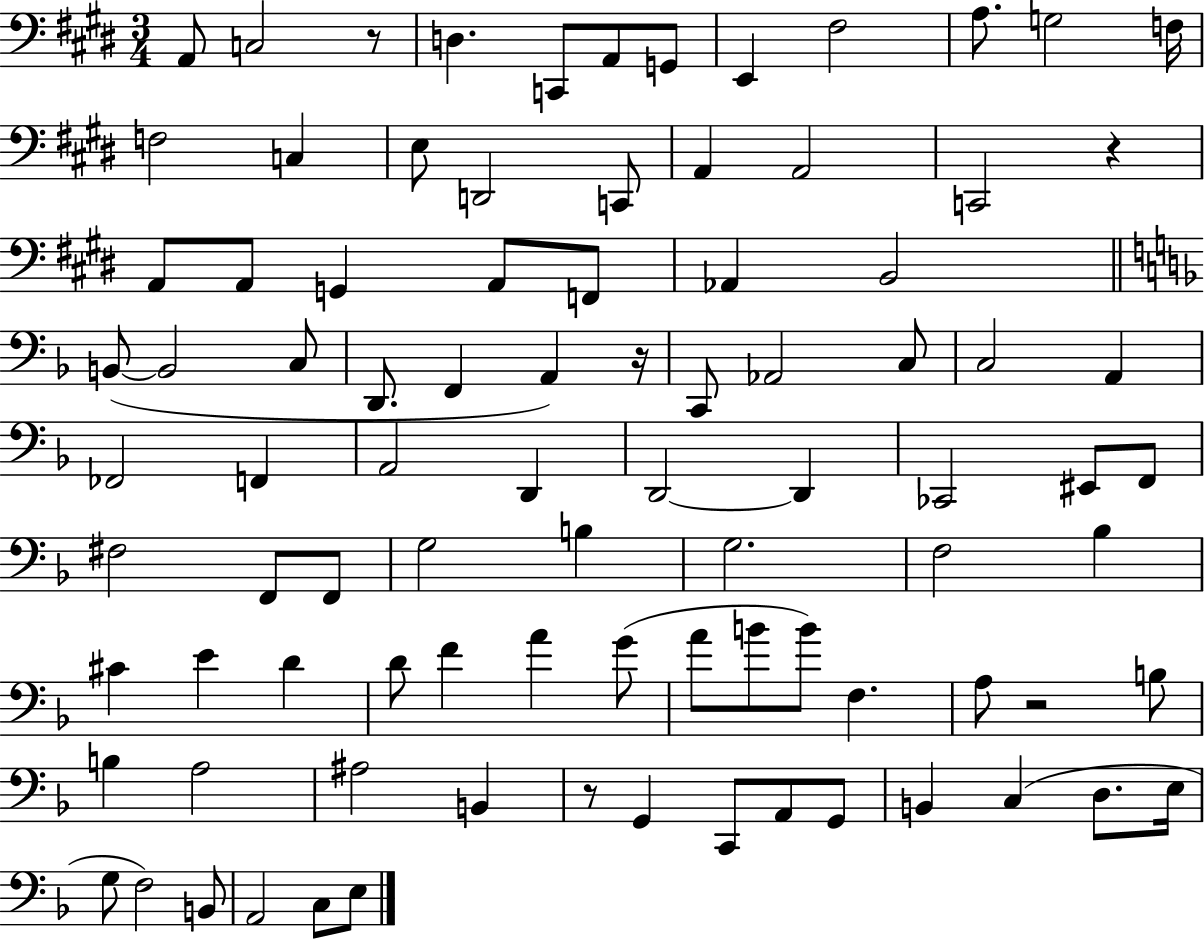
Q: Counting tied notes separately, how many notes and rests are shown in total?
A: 90